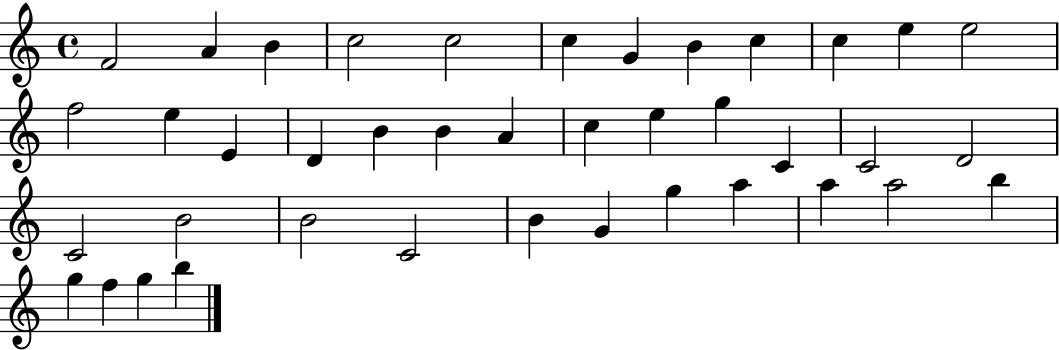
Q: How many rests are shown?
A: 0